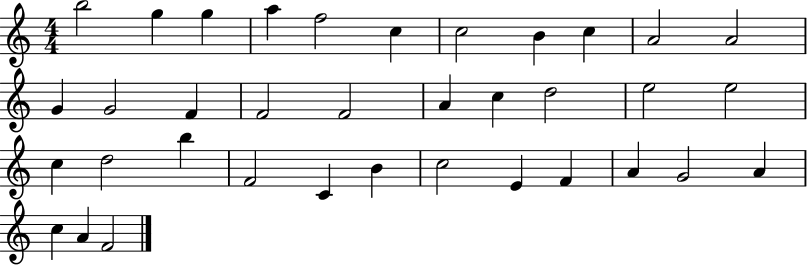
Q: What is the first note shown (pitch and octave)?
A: B5